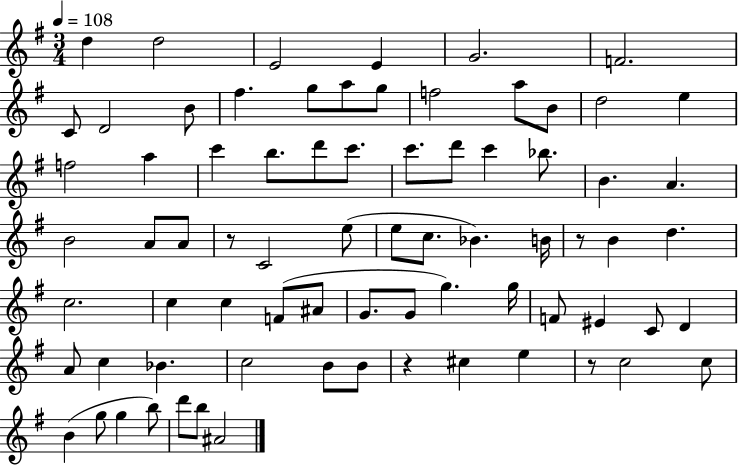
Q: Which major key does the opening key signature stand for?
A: G major